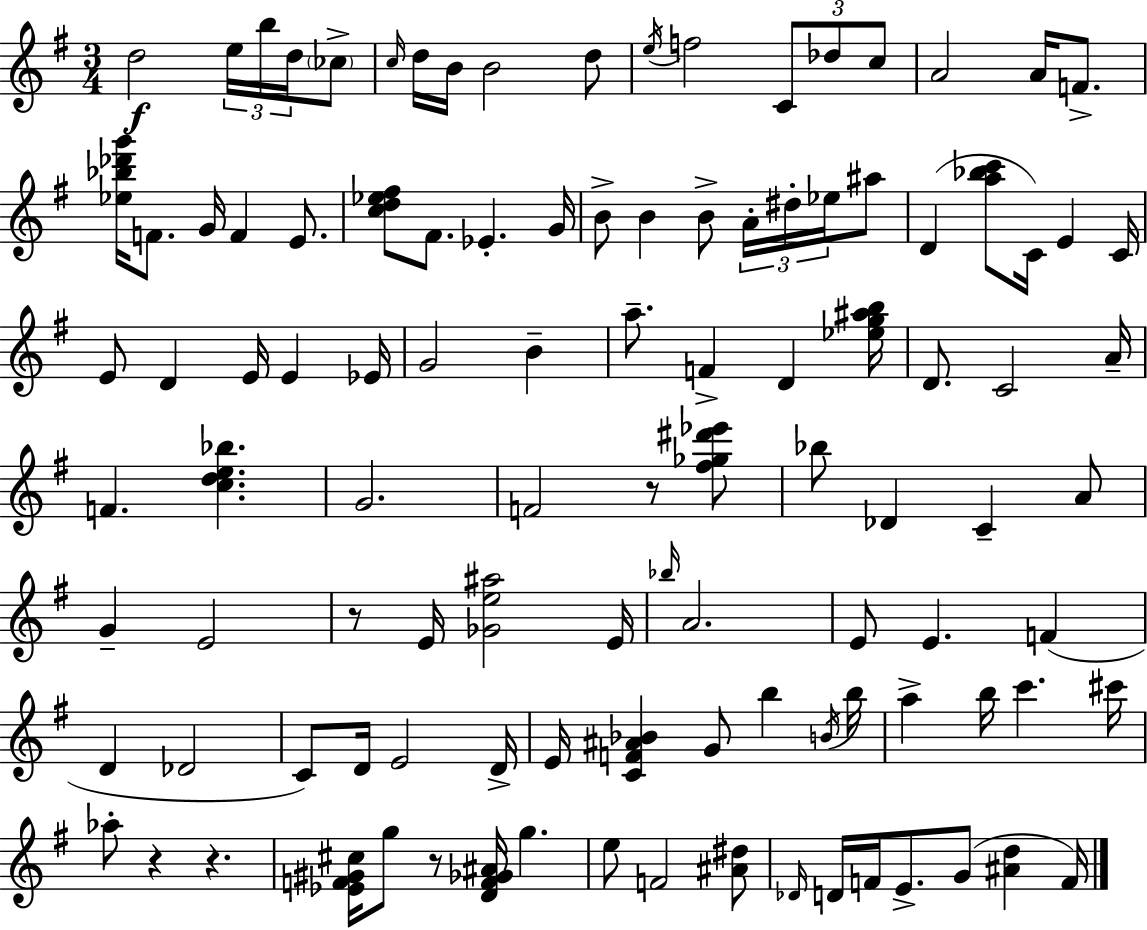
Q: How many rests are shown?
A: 5